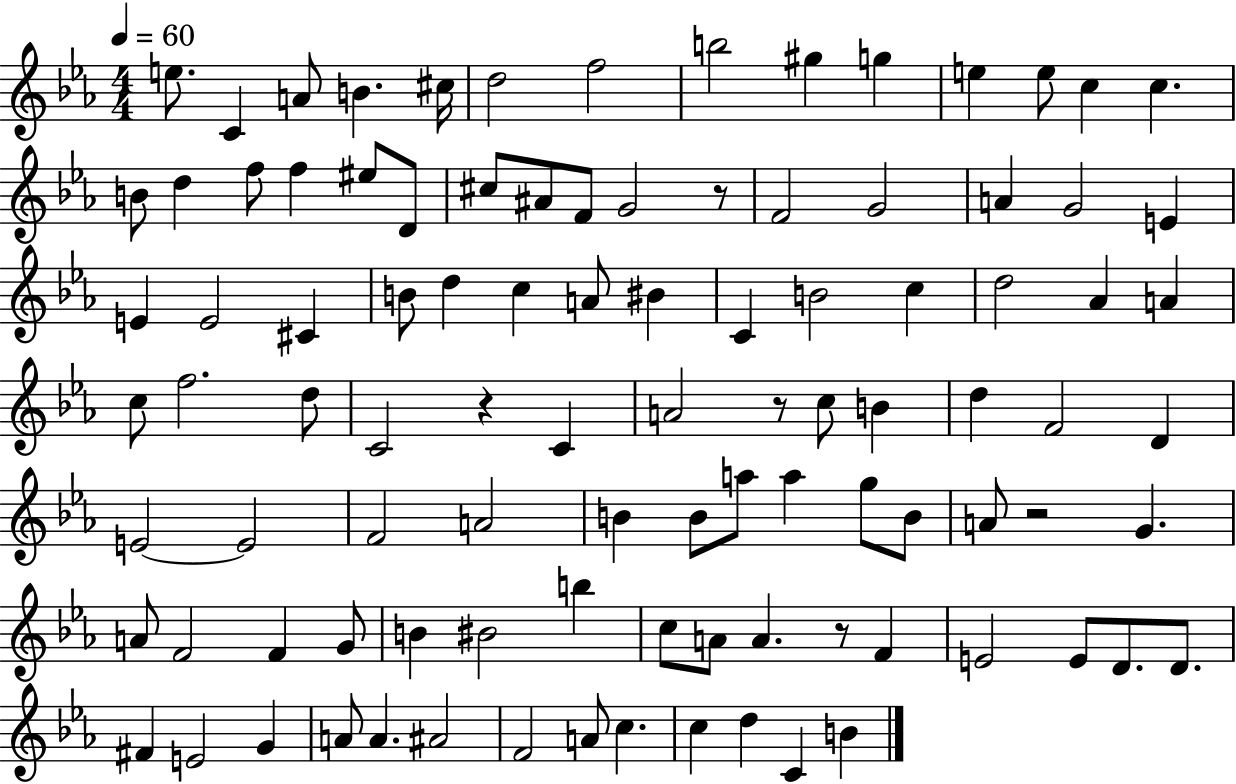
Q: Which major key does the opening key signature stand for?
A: Eb major